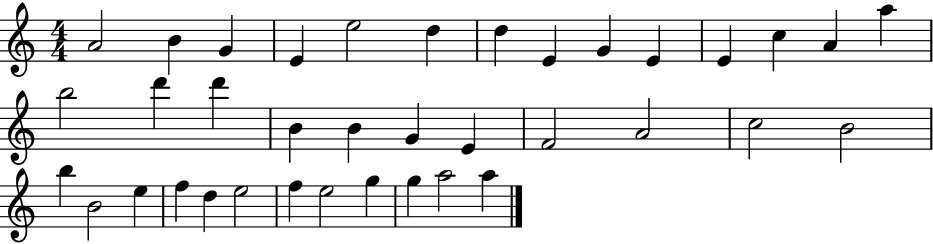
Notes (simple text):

A4/h B4/q G4/q E4/q E5/h D5/q D5/q E4/q G4/q E4/q E4/q C5/q A4/q A5/q B5/h D6/q D6/q B4/q B4/q G4/q E4/q F4/h A4/h C5/h B4/h B5/q B4/h E5/q F5/q D5/q E5/h F5/q E5/h G5/q G5/q A5/h A5/q